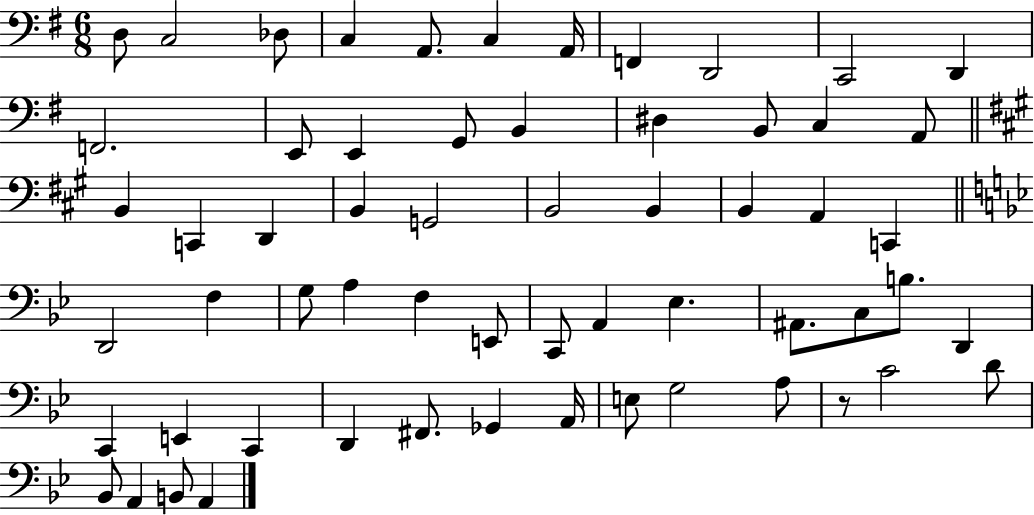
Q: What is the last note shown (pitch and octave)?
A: A2